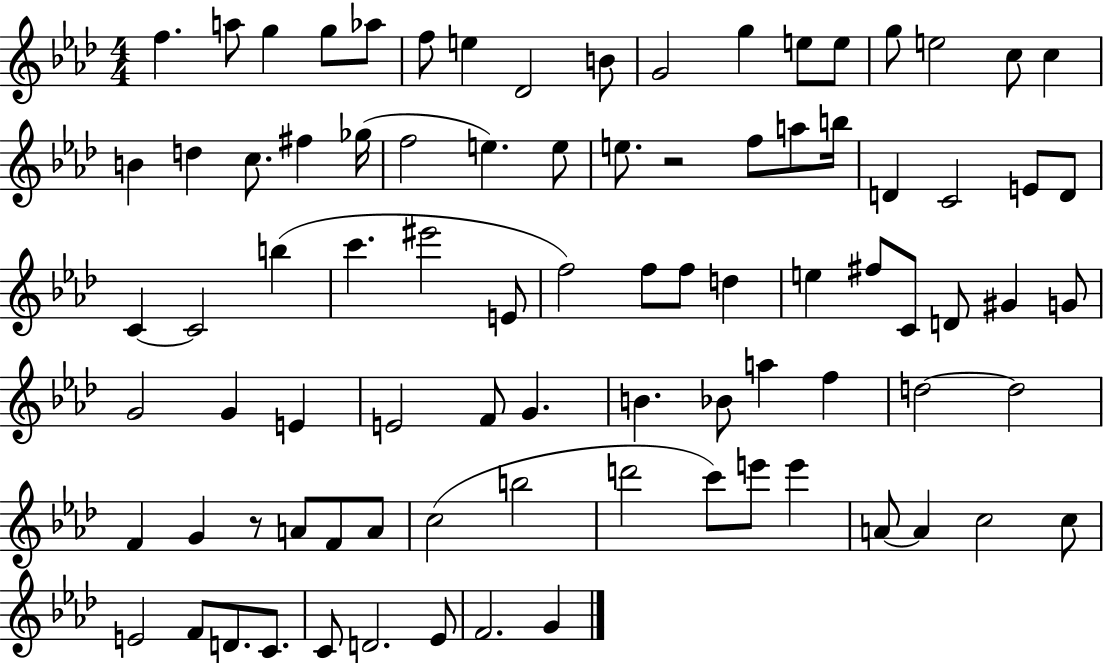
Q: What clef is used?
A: treble